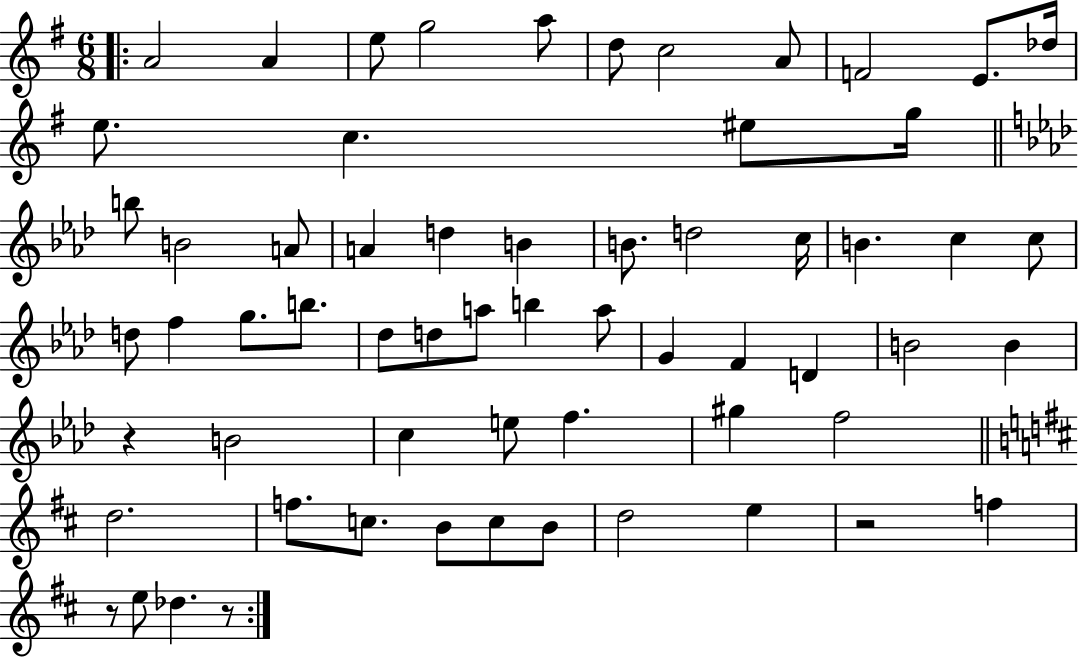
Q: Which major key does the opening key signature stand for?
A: G major